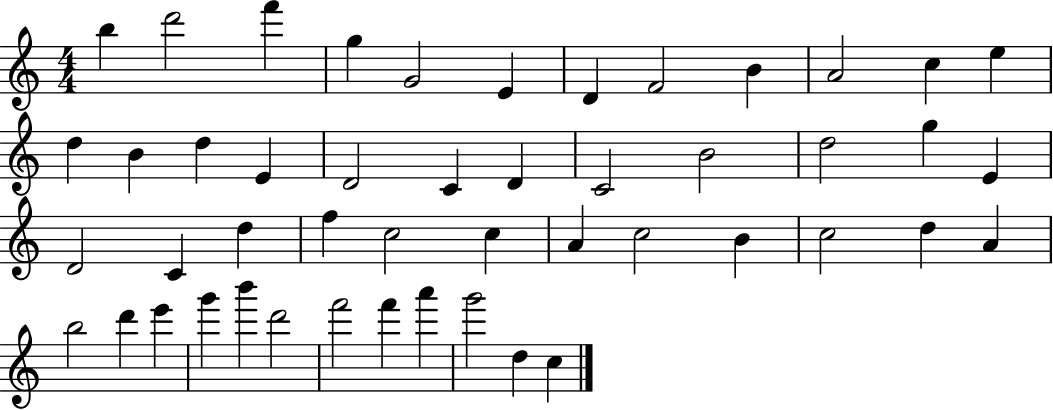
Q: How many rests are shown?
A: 0